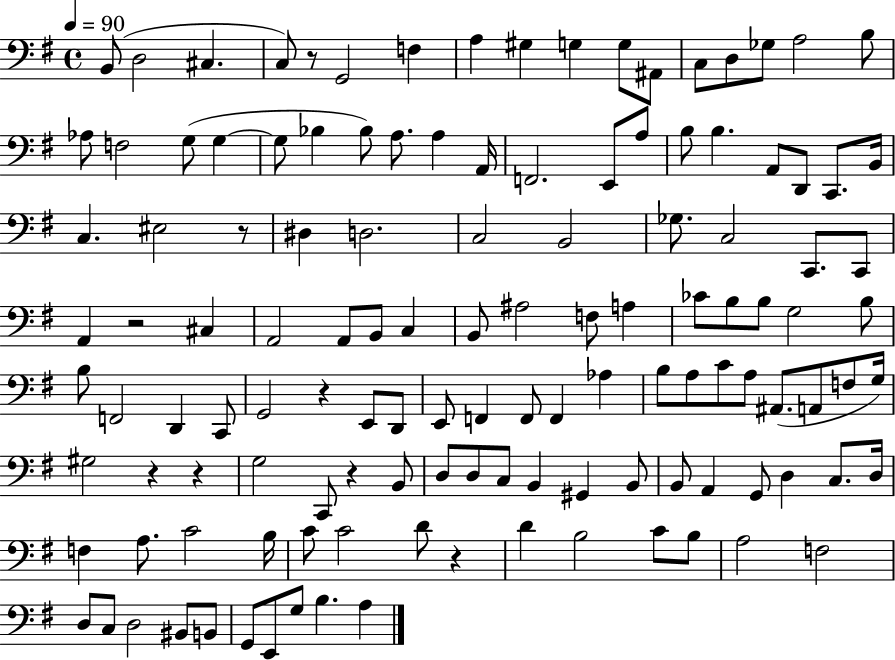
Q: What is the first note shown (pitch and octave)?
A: B2